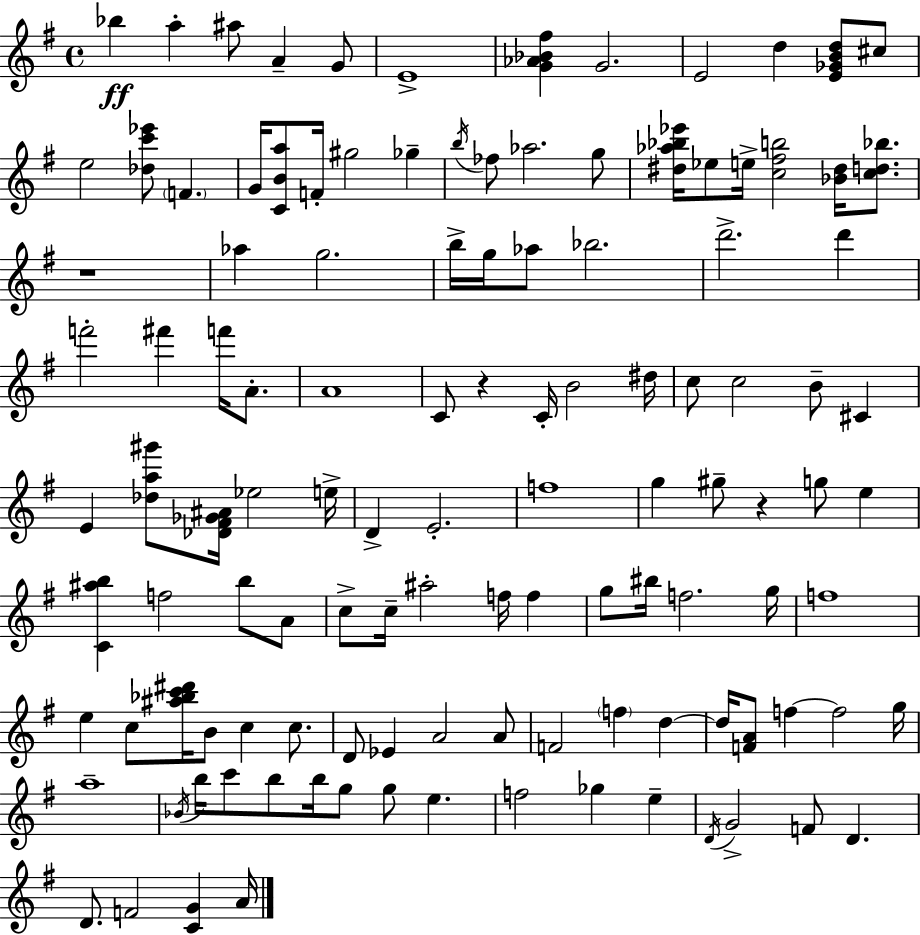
{
  \clef treble
  \time 4/4
  \defaultTimeSignature
  \key g \major
  bes''4\ff a''4-. ais''8 a'4-- g'8 | e'1-> | <g' aes' bes' fis''>4 g'2. | e'2 d''4 <e' ges' b' d''>8 cis''8 | \break e''2 <des'' c''' ees'''>8 \parenthesize f'4. | g'16 <c' b' a''>8 f'16-. gis''2 ges''4-- | \acciaccatura { b''16 } fes''8 aes''2. g''8 | <dis'' aes'' bes'' ees'''>16 ees''8 e''16-> <c'' fis'' b''>2 <bes' dis''>16 <c'' d'' bes''>8. | \break r1 | aes''4 g''2. | b''16-> g''16 aes''8 bes''2. | d'''2.-> d'''4 | \break f'''2-. fis'''4 f'''16 a'8.-. | a'1 | c'8 r4 c'16-. b'2 dis''16 | c''8 c''2 b'8-- cis'4 | \break e'4 <des'' a'' gis'''>8 <des' fis' ges' ais'>16 ees''2 e''16-> | d'4-> e'2.-. | f''1 | g''4 gis''8-- r4 g''8 e''4 | \break <c' ais'' b''>4 f''2 b''8 a'8 | c''8-> c''16-- ais''2-. f''16 f''4 | g''8 bis''16 f''2. g''16 | f''1 | \break e''4 c''8 <ais'' bes'' c''' dis'''>16 b'8 c''4 c''8. | d'8 ees'4 a'2 a'8 | f'2 \parenthesize f''4 d''4~ | d''16 <f' a'>8 f''4~ f''2 g''16 | \break a''1-- | \acciaccatura { bes'16 } b''16 c'''8 b''8 b''16 g''8 g''8 e''4. | f''2 ges''4 e''4-- | \acciaccatura { d'16 } g'2-> f'8 d'4. | \break d'8. f'2 <c' g'>4 a'16 | \bar "|."
}